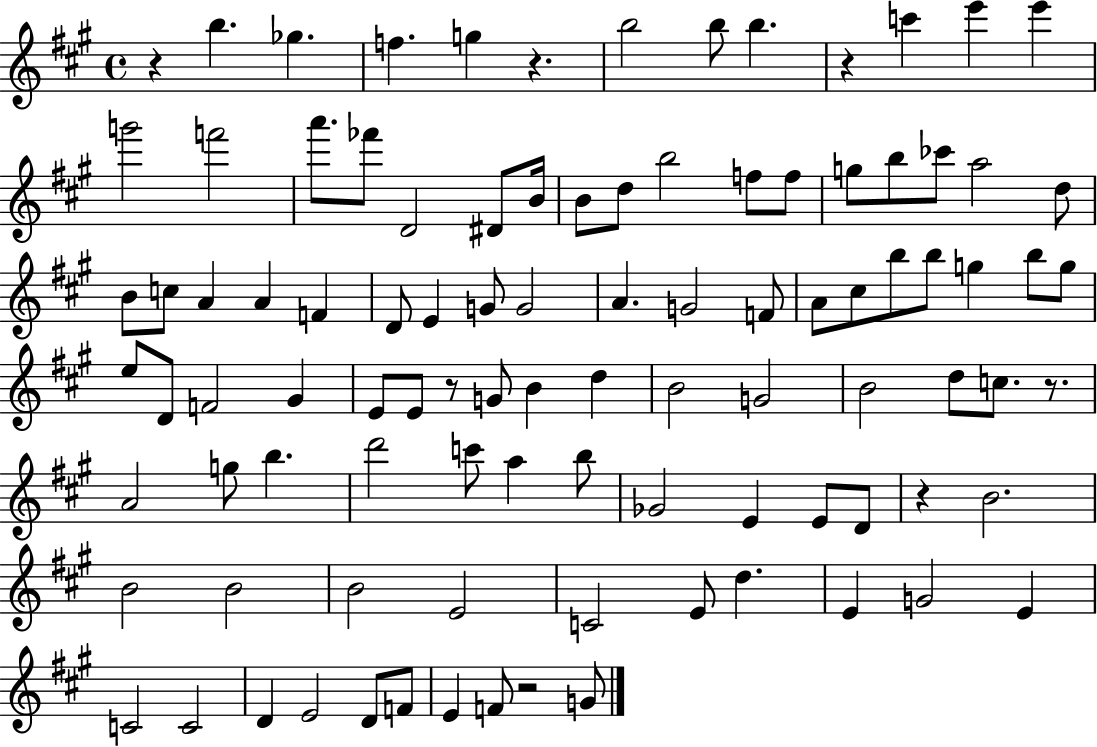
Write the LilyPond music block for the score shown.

{
  \clef treble
  \time 4/4
  \defaultTimeSignature
  \key a \major
  r4 b''4. ges''4. | f''4. g''4 r4. | b''2 b''8 b''4. | r4 c'''4 e'''4 e'''4 | \break g'''2 f'''2 | a'''8. fes'''8 d'2 dis'8 b'16 | b'8 d''8 b''2 f''8 f''8 | g''8 b''8 ces'''8 a''2 d''8 | \break b'8 c''8 a'4 a'4 f'4 | d'8 e'4 g'8 g'2 | a'4. g'2 f'8 | a'8 cis''8 b''8 b''8 g''4 b''8 g''8 | \break e''8 d'8 f'2 gis'4 | e'8 e'8 r8 g'8 b'4 d''4 | b'2 g'2 | b'2 d''8 c''8. r8. | \break a'2 g''8 b''4. | d'''2 c'''8 a''4 b''8 | ges'2 e'4 e'8 d'8 | r4 b'2. | \break b'2 b'2 | b'2 e'2 | c'2 e'8 d''4. | e'4 g'2 e'4 | \break c'2 c'2 | d'4 e'2 d'8 f'8 | e'4 f'8 r2 g'8 | \bar "|."
}